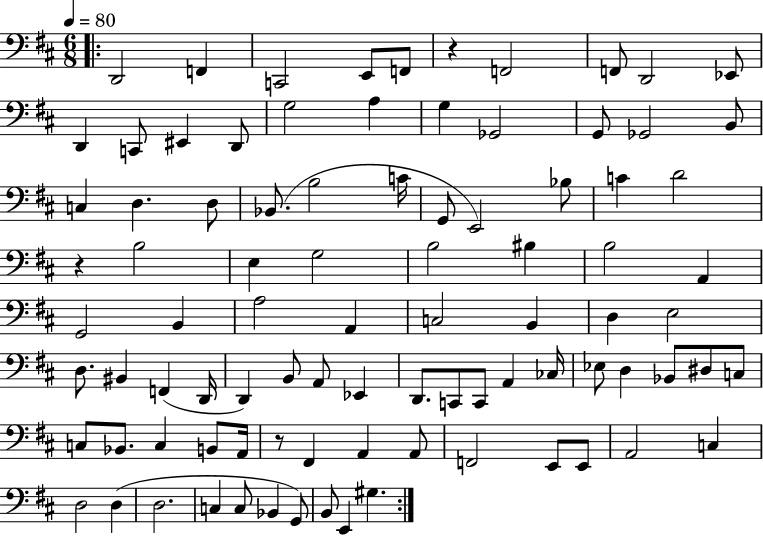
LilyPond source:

{
  \clef bass
  \numericTimeSignature
  \time 6/8
  \key d \major
  \tempo 4 = 80
  \repeat volta 2 { \bar ".|:" d,2 f,4 | c,2 e,8 f,8 | r4 f,2 | f,8 d,2 ees,8 | \break d,4 c,8 eis,4 d,8 | g2 a4 | g4 ges,2 | g,8 ges,2 b,8 | \break c4 d4. d8 | bes,8.( b2 c'16 | g,8 e,2) bes8 | c'4 d'2 | \break r4 b2 | e4 g2 | b2 bis4 | b2 a,4 | \break g,2 b,4 | a2 a,4 | c2 b,4 | d4 e2 | \break d8. bis,4 f,4( d,16 | d,4) b,8 a,8 ees,4 | d,8. c,8 c,8 a,4 ces16 | ees8 d4 bes,8 dis8 c8 | \break c8 bes,8. c4 b,8 a,16 | r8 fis,4 a,4 a,8 | f,2 e,8 e,8 | a,2 c4 | \break d2 d4( | d2. | c4 c8 bes,4 g,8) | b,8 e,4 gis4. | \break }
}